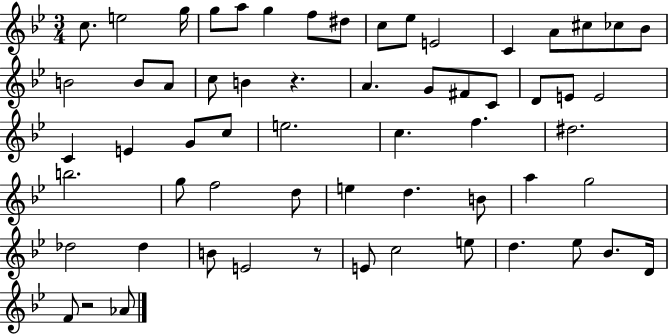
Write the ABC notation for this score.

X:1
T:
M:3/4
L:1/8
K:Bb
c3/2 =e4 g/2 | g a g2 f ^d | c e =E4 | C2 A ^c _c B |
=B4 =B A | c =B2 z3 | A3 G ^F C | D =E =E4 |
C2 =E2 G c | =e6 | c3 f3 | ^d6 |
=b6 | g f4 d | =e2 d3 =B | a2 g4 |
_d4 _d2 | =B =E4 z | =E c4 =e | d3 e B3/2 D/2 |
F z4 _A |]